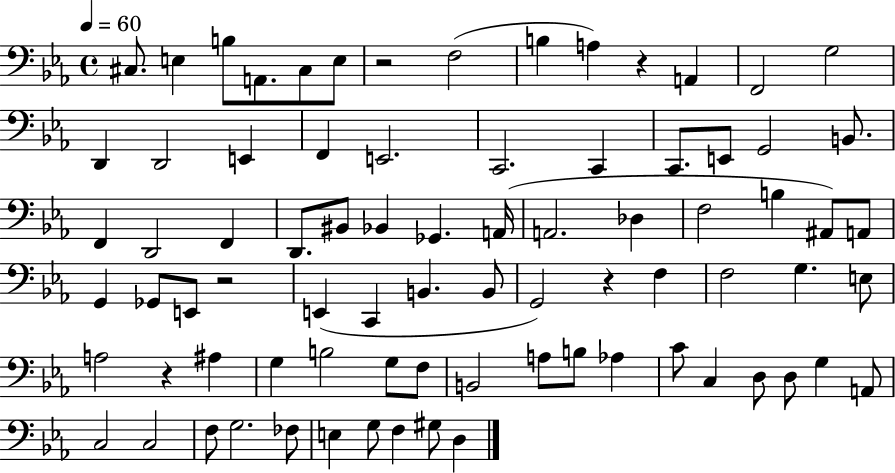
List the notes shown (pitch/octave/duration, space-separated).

C#3/e. E3/q B3/e A2/e. C#3/e E3/e R/h F3/h B3/q A3/q R/q A2/q F2/h G3/h D2/q D2/h E2/q F2/q E2/h. C2/h. C2/q C2/e. E2/e G2/h B2/e. F2/q D2/h F2/q D2/e. B#2/e Bb2/q Gb2/q. A2/s A2/h. Db3/q F3/h B3/q A#2/e A2/e G2/q Gb2/e E2/e R/h E2/q C2/q B2/q. B2/e G2/h R/q F3/q F3/h G3/q. E3/e A3/h R/q A#3/q G3/q B3/h G3/e F3/e B2/h A3/e B3/e Ab3/q C4/e C3/q D3/e D3/e G3/q A2/e C3/h C3/h F3/e G3/h. Fb3/e E3/q G3/e F3/q G#3/e D3/q